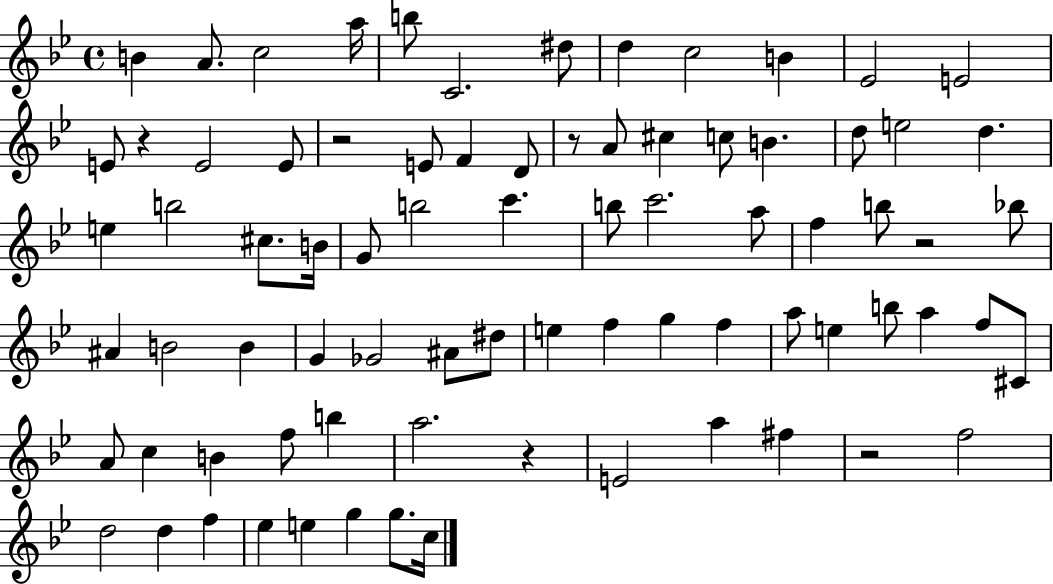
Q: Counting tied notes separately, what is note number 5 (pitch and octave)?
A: B5